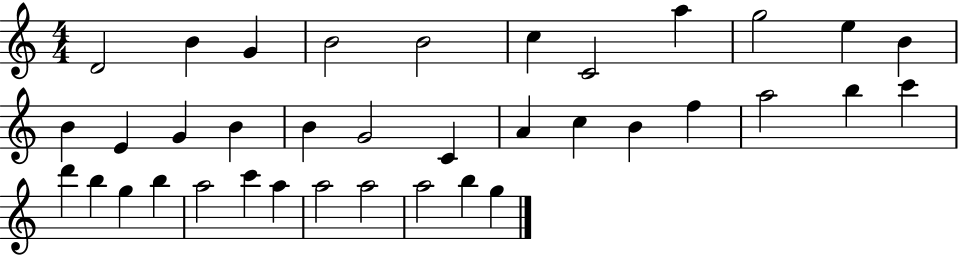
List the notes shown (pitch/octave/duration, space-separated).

D4/h B4/q G4/q B4/h B4/h C5/q C4/h A5/q G5/h E5/q B4/q B4/q E4/q G4/q B4/q B4/q G4/h C4/q A4/q C5/q B4/q F5/q A5/h B5/q C6/q D6/q B5/q G5/q B5/q A5/h C6/q A5/q A5/h A5/h A5/h B5/q G5/q